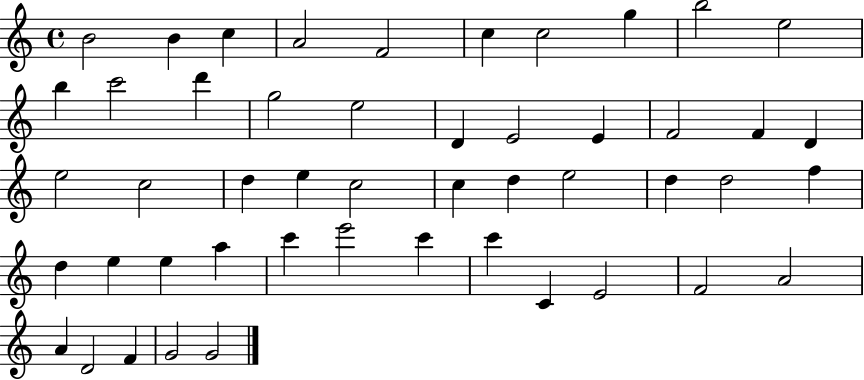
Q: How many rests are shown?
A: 0